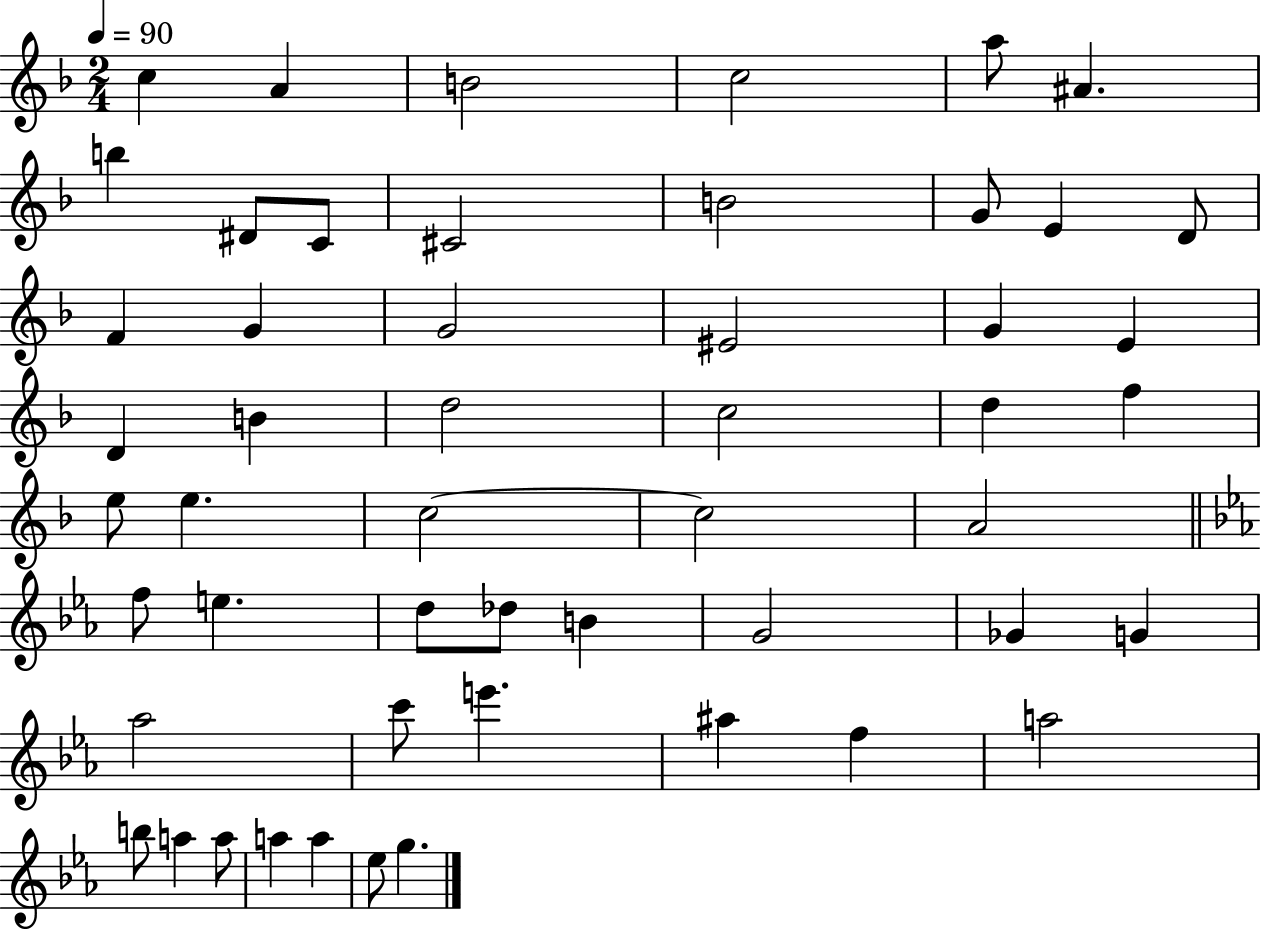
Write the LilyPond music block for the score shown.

{
  \clef treble
  \numericTimeSignature
  \time 2/4
  \key f \major
  \tempo 4 = 90
  c''4 a'4 | b'2 | c''2 | a''8 ais'4. | \break b''4 dis'8 c'8 | cis'2 | b'2 | g'8 e'4 d'8 | \break f'4 g'4 | g'2 | eis'2 | g'4 e'4 | \break d'4 b'4 | d''2 | c''2 | d''4 f''4 | \break e''8 e''4. | c''2~ | c''2 | a'2 | \break \bar "||" \break \key ees \major f''8 e''4. | d''8 des''8 b'4 | g'2 | ges'4 g'4 | \break aes''2 | c'''8 e'''4. | ais''4 f''4 | a''2 | \break b''8 a''4 a''8 | a''4 a''4 | ees''8 g''4. | \bar "|."
}